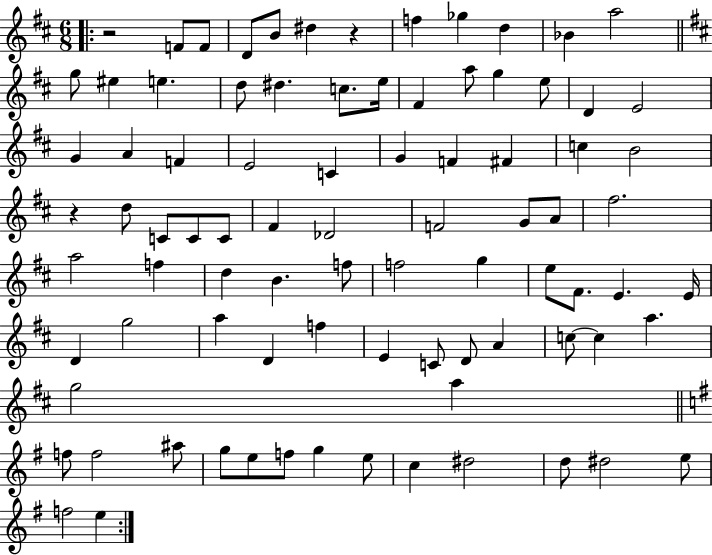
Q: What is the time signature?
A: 6/8